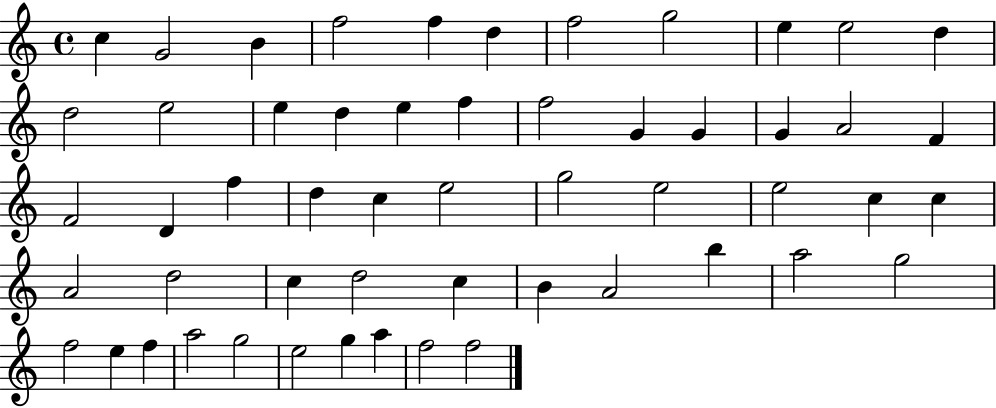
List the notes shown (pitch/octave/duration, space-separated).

C5/q G4/h B4/q F5/h F5/q D5/q F5/h G5/h E5/q E5/h D5/q D5/h E5/h E5/q D5/q E5/q F5/q F5/h G4/q G4/q G4/q A4/h F4/q F4/h D4/q F5/q D5/q C5/q E5/h G5/h E5/h E5/h C5/q C5/q A4/h D5/h C5/q D5/h C5/q B4/q A4/h B5/q A5/h G5/h F5/h E5/q F5/q A5/h G5/h E5/h G5/q A5/q F5/h F5/h